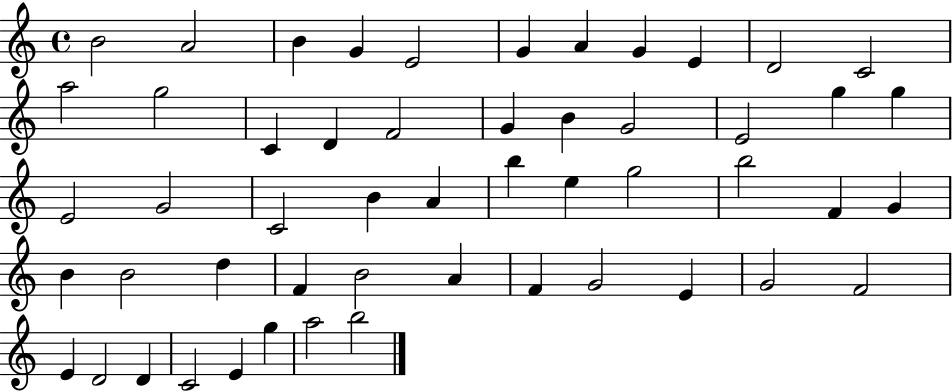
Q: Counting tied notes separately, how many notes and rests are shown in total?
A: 52